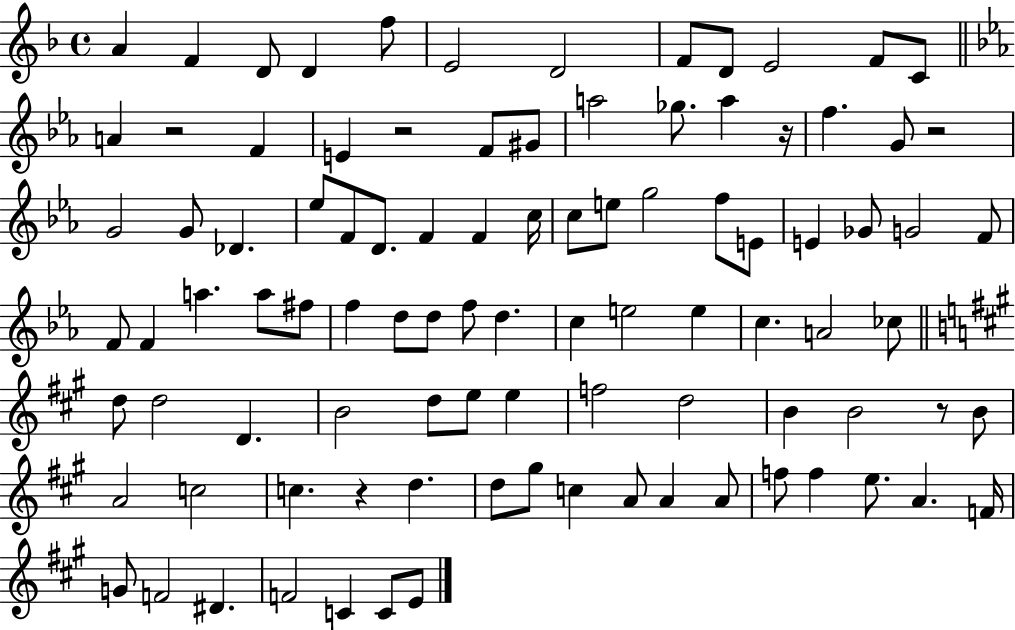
X:1
T:
M:C
L:1/8
K:F
A2 F2 D D2 f | E4 D4 | F D E4 F C ||
K:Eb
=A2 z4 F2 | =E2 z4 F ^G | =a4 _g3/2 =a2 z/2 | f3 G z4 |
G4 G _D3 | e F D3/2 F2 F2 c/2 | c =e g4 f =E | =E2 _G =G4 F |
F F2 =a3 =a ^f | f2 d d f d3 | c2 =e4 =e2 | c3 =A4 _c ||
K:A
d d4 D3 | B4 d e e2 | =f4 d4 | B2 B4 z B |
A4 =c4 | =c3 z2 d3 | d g =c2 A A2 A | =f =f2 e3/2 A3 =F/2 |
=G =F4 ^D3 | =F4 =C2 =C E |]